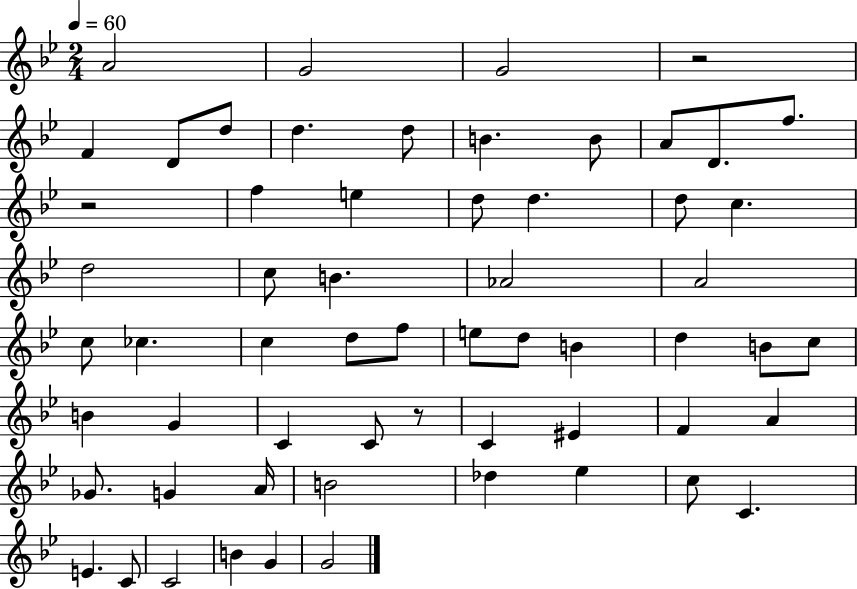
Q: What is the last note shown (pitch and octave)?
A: G4